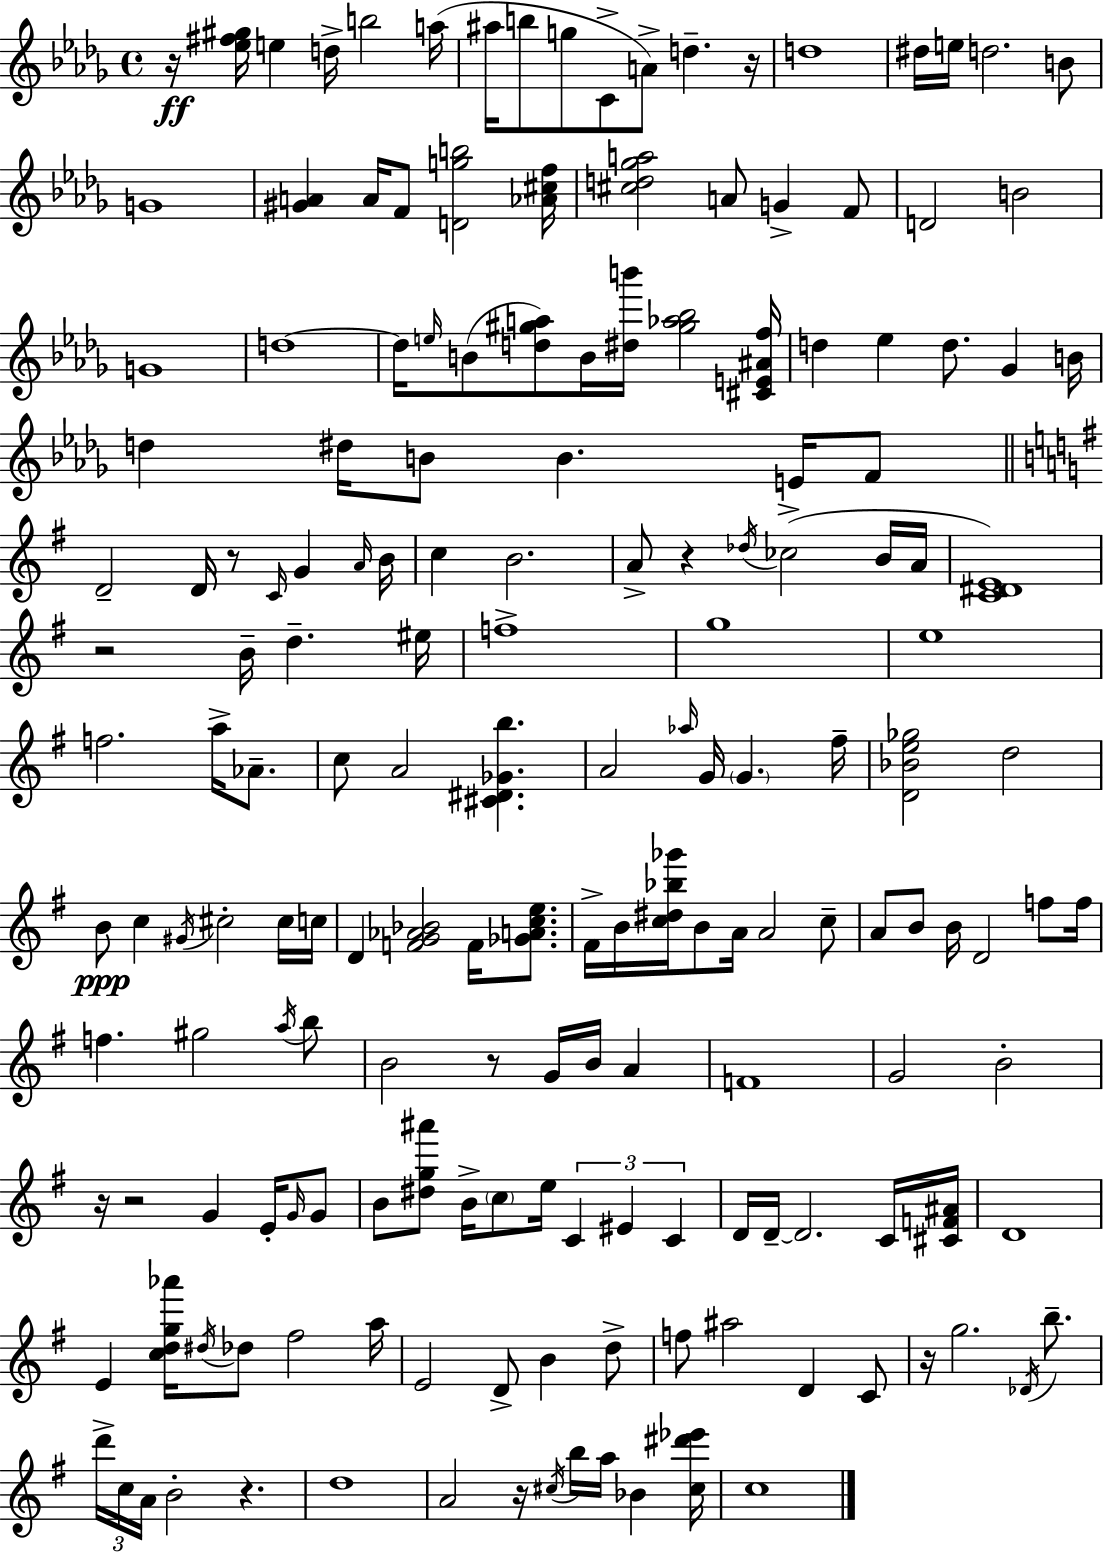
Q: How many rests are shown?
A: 11